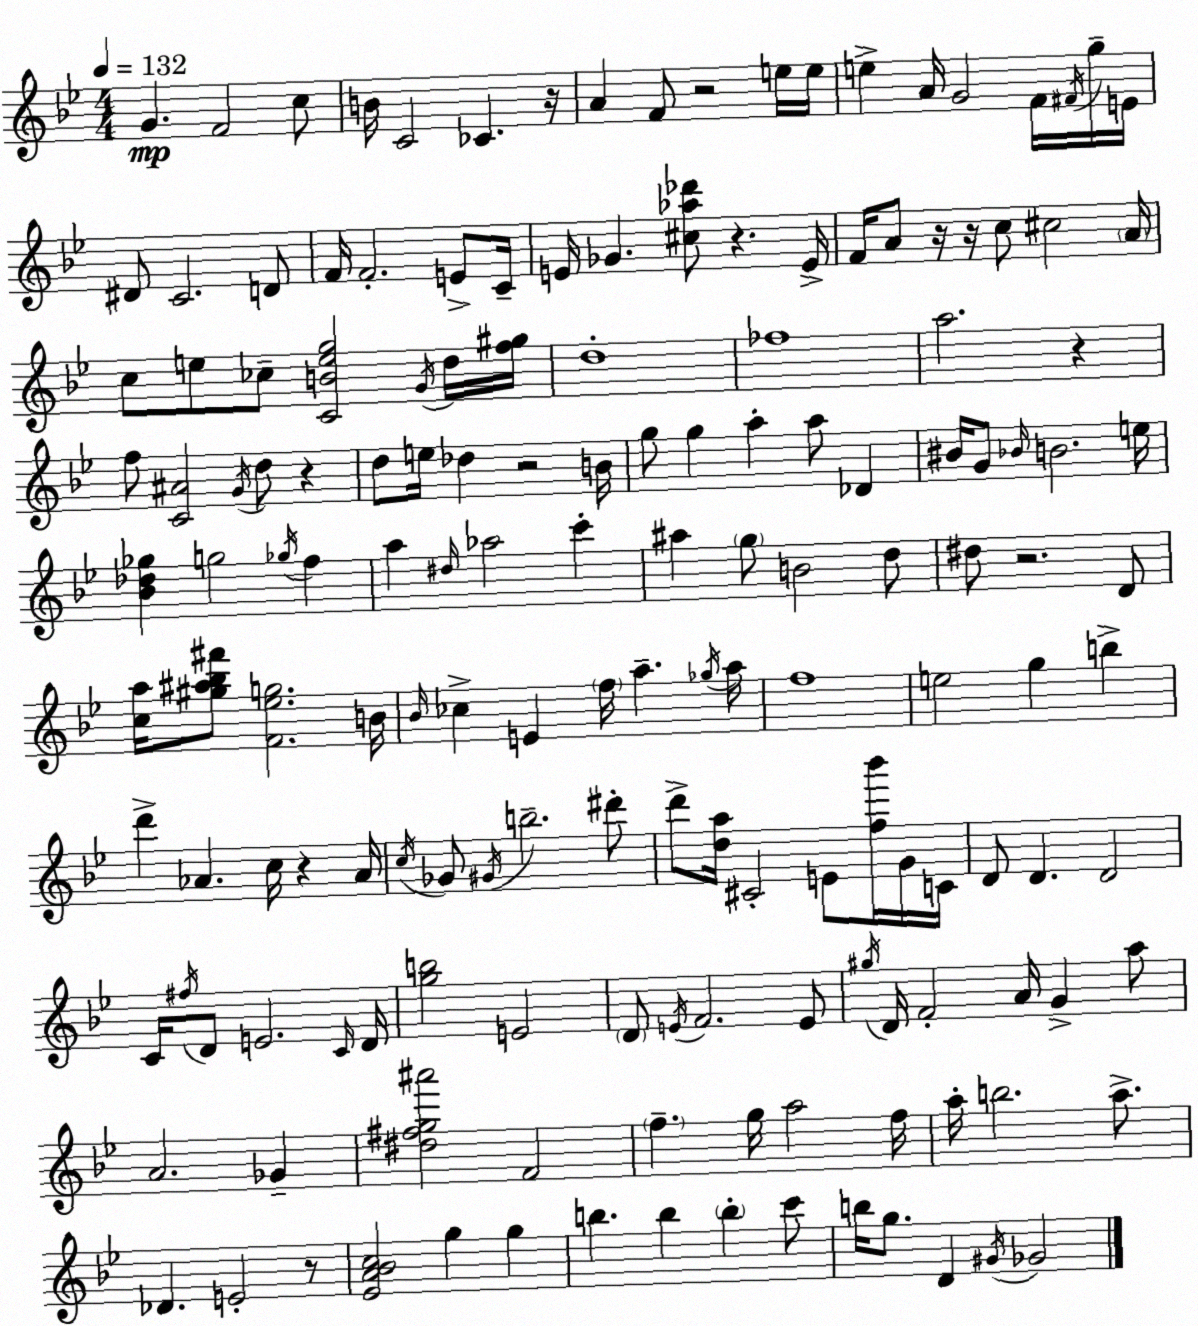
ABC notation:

X:1
T:
M:4/4
L:1/8
Q:1/4=132
K:Bb
!mp!G3 F4 c | =B/2 C4 _C3 z/2 | A2 F z4 =e/2 =e/2 | !accent!=e2 A/2 G4 F/2 {/^F/2} !tenuto!g/2 =E/2 |
^D C6 =D | F/2 .F6 !accent!=E !tenuto!C/2 | =E/2 _G3 [^c_a_d'] z3 !accent!=E/2 | F/2 A z/2 z/2 c ^c4 A/2 |
c =e !tenuto!_c [=C=B=eg]4 {/G/2} d/2 [f^g]/2 | .d8 | _f8 | a6 z2 |
f [C^A]4 {/G/2} d z2 | d =e/2 _d2 z4 =B/2 | g g2 .a2 a _D2 | ^B/2 G {_B/2} =B6 =e/2 |
[B_d_g]2 =g4 {/_g/2} f2 | a2 {^d/2} _a4 .c'2 | ^a2 g =B4 d | ^d z6 =D |
[ca]/2 [^g^ab^f'] [=Fe=g]6 =B/2 | {B/2} !accent!_c2 =E2 f/2 !tenuto!a3 {/_g/2} a/2 | f8 | =e4 g2 !accent!=b2 |
!accent!d'2 _A3 c/2 z2 _A/2 | {/c/2} _G {/^G/2} !tenuto!=b6 .^d' | !accent!d' [da]/2 .^C4 =E [fb']/2 G/2 =C/2 | D D3 D4 |
C/2 {/^f/2} D =E6 {C/2} D/2 | [g=b]4 =E4 | D {/=E/2} F6 =E | {/^g/2} D/2 .F4 A/2 !accent!=G2 a |
A6 !tenuto!_G2 | [^d^fg^a']4 =F4 | !tenuto!f3 g/2 a4 f/2 | .a/2 =b6 !accent!a3/2 |
_D3 .=E4 z | [EABc]4 g2 g2 | =b3 =b2 .=b2 c' | =b/2 g3/2 D2 {/^G/2} _G4 |]